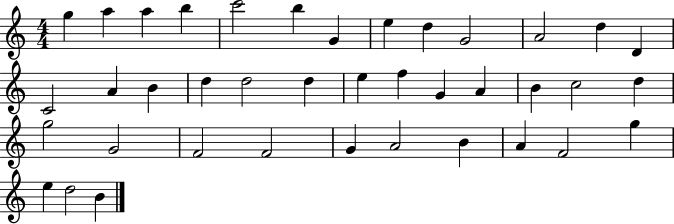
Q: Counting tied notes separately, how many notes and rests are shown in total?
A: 39